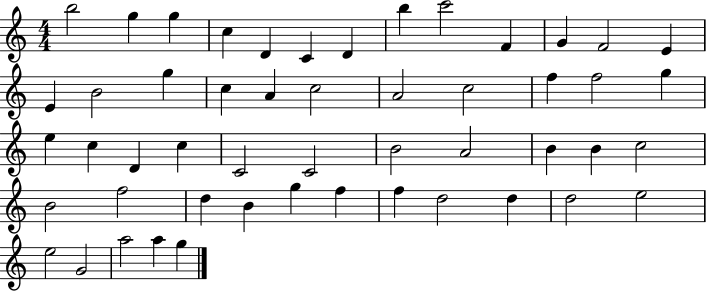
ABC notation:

X:1
T:
M:4/4
L:1/8
K:C
b4 g2 g2 | c2 D2 C2 D2 | b2 c'4 F2 | G2 F4 E2 |
E2 B4 g2 | c2 A2 c4 | A4 c4 | f2 f4 g2 |
e2 c2 D2 c2 | C4 C4 | B4 A4 | B2 B2 c4 |
B4 f4 | d2 B2 g2 f2 | f2 d4 d2 | d4 e4 |
e4 G4 | a4 a2 g2 |]